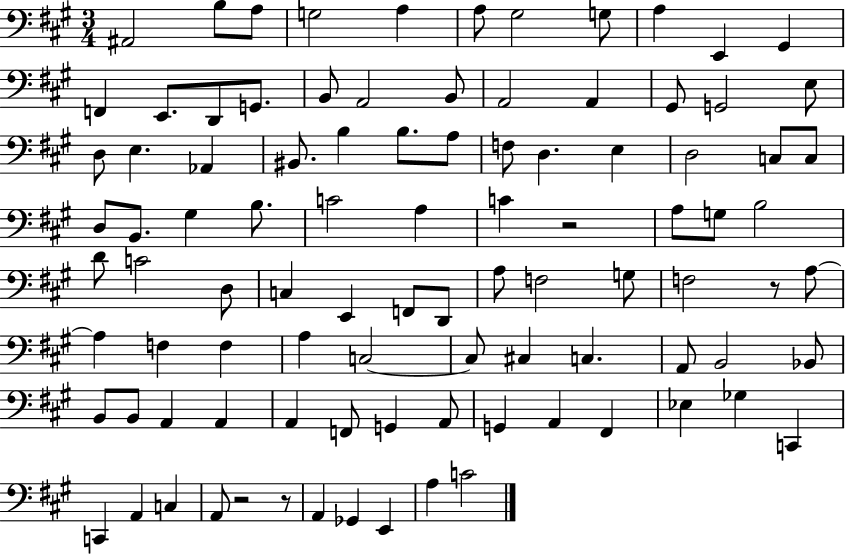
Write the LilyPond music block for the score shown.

{
  \clef bass
  \numericTimeSignature
  \time 3/4
  \key a \major
  ais,2 b8 a8 | g2 a4 | a8 gis2 g8 | a4 e,4 gis,4 | \break f,4 e,8. d,8 g,8. | b,8 a,2 b,8 | a,2 a,4 | gis,8 g,2 e8 | \break d8 e4. aes,4 | bis,8. b4 b8. a8 | f8 d4. e4 | d2 c8 c8 | \break d8 b,8. gis4 b8. | c'2 a4 | c'4 r2 | a8 g8 b2 | \break d'8 c'2 d8 | c4 e,4 f,8 d,8 | a8 f2 g8 | f2 r8 a8~ | \break a4 f4 f4 | a4 c2~ | c8 cis4 c4. | a,8 b,2 bes,8 | \break b,8 b,8 a,4 a,4 | a,4 f,8 g,4 a,8 | g,4 a,4 fis,4 | ees4 ges4 c,4 | \break c,4 a,4 c4 | a,8 r2 r8 | a,4 ges,4 e,4 | a4 c'2 | \break \bar "|."
}